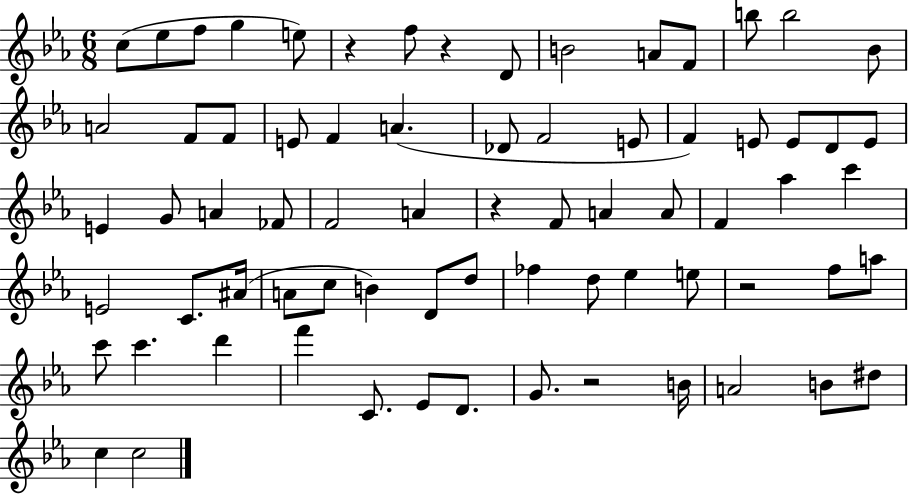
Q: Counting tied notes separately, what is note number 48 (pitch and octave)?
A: Fb5